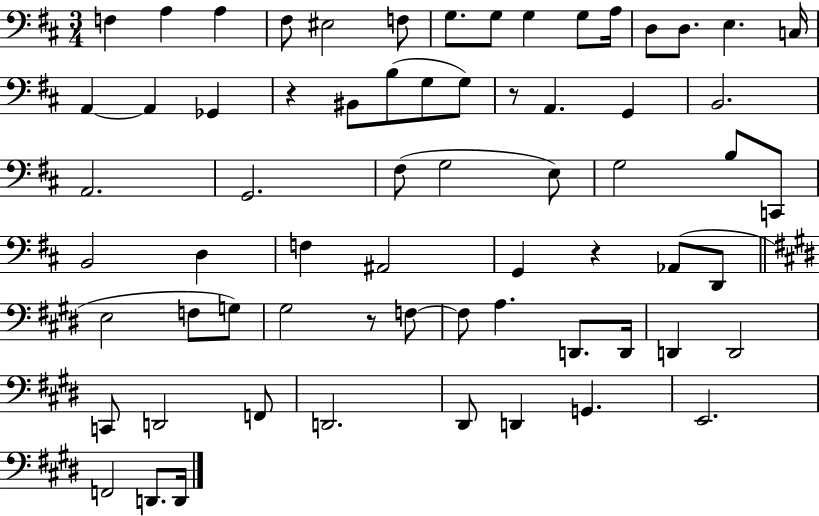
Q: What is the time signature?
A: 3/4